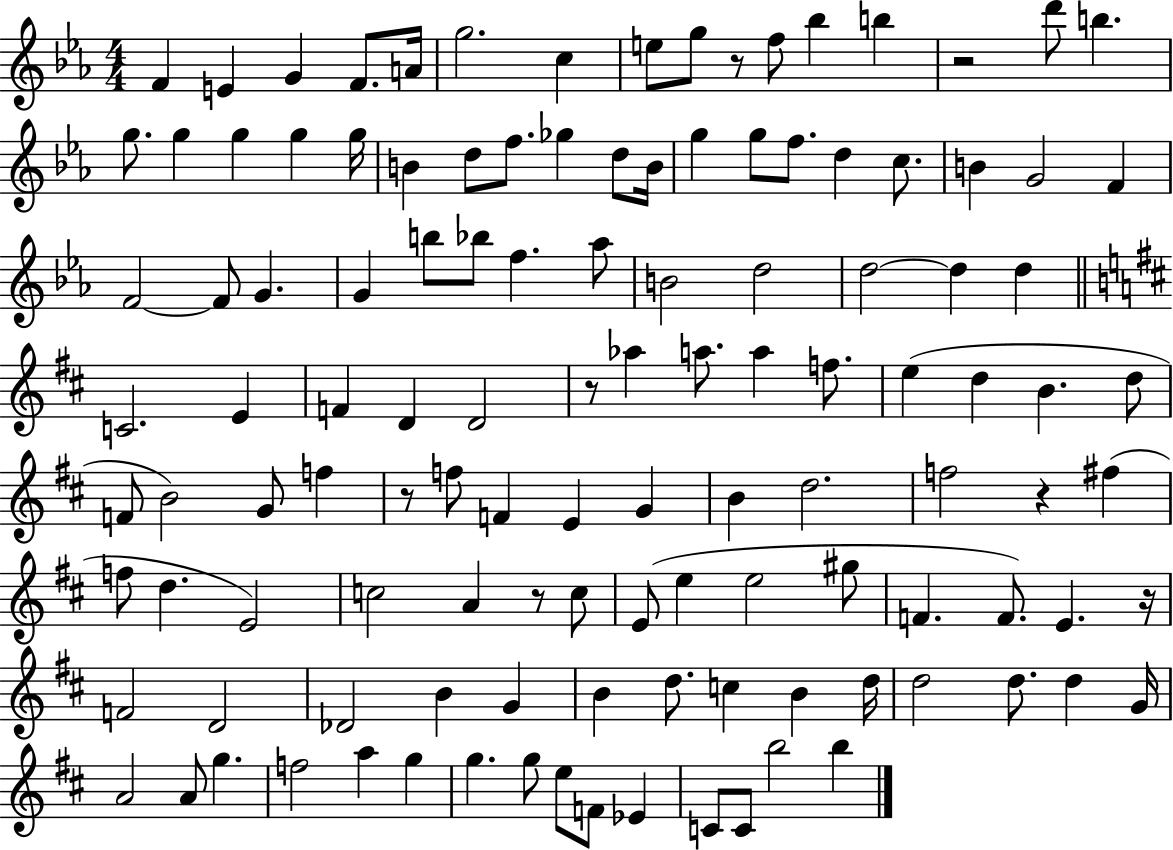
{
  \clef treble
  \numericTimeSignature
  \time 4/4
  \key ees \major
  f'4 e'4 g'4 f'8. a'16 | g''2. c''4 | e''8 g''8 r8 f''8 bes''4 b''4 | r2 d'''8 b''4. | \break g''8. g''4 g''4 g''4 g''16 | b'4 d''8 f''8. ges''4 d''8 b'16 | g''4 g''8 f''8. d''4 c''8. | b'4 g'2 f'4 | \break f'2~ f'8 g'4. | g'4 b''8 bes''8 f''4. aes''8 | b'2 d''2 | d''2~ d''4 d''4 | \break \bar "||" \break \key b \minor c'2. e'4 | f'4 d'4 d'2 | r8 aes''4 a''8. a''4 f''8. | e''4( d''4 b'4. d''8 | \break f'8 b'2) g'8 f''4 | r8 f''8 f'4 e'4 g'4 | b'4 d''2. | f''2 r4 fis''4( | \break f''8 d''4. e'2) | c''2 a'4 r8 c''8 | e'8( e''4 e''2 gis''8 | f'4. f'8.) e'4. r16 | \break f'2 d'2 | des'2 b'4 g'4 | b'4 d''8. c''4 b'4 d''16 | d''2 d''8. d''4 g'16 | \break a'2 a'8 g''4. | f''2 a''4 g''4 | g''4. g''8 e''8 f'8 ees'4 | c'8 c'8 b''2 b''4 | \break \bar "|."
}